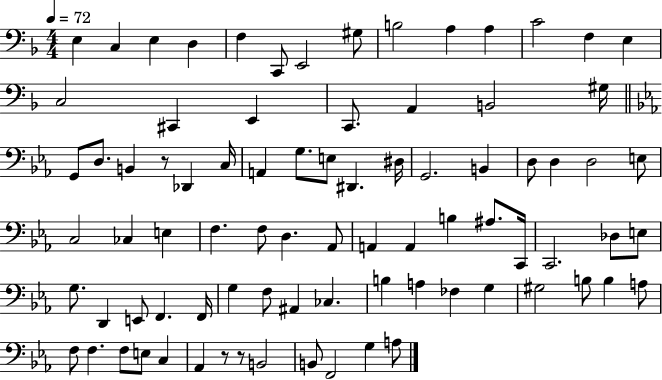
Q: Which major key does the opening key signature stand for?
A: F major